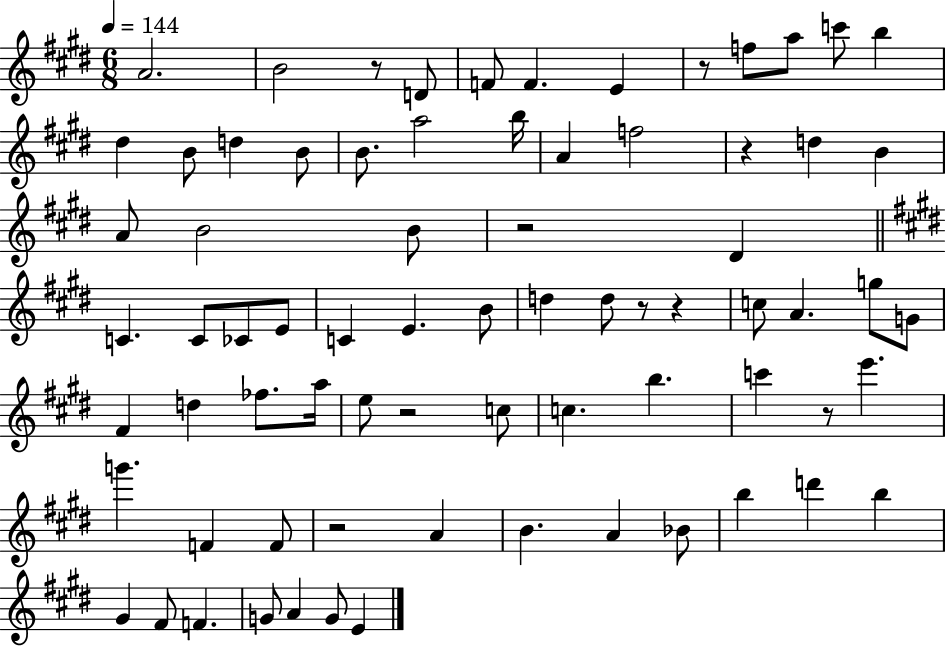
X:1
T:
M:6/8
L:1/8
Q:1/4=144
K:E
A6 | B4 z =D | =F =F3 E2 | z =f a =c' b2 |
d2 B =d2 B | B3/2 a4 b/2 | A2 =f4 | z2 =d2 B2 |
A B4 B | z4 D2 ||
K:E
=C3 =C _C E | =C2 E3 B | =d2 =d z z2 | =c A3 =g =G |
F2 =d2 _f3/2 a/2 | e z4 =c | =c3 b3 | =c'2 z e'3 |
=g'3 =F2 =F | z4 A2 | B3 A2 _B | b2 =d'2 b2 |
G2 F =F3 | =G A2 =G E2 |]